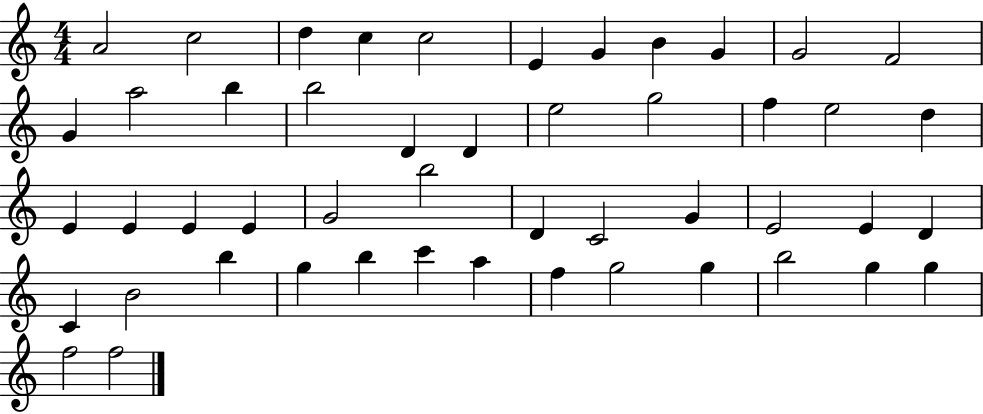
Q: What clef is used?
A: treble